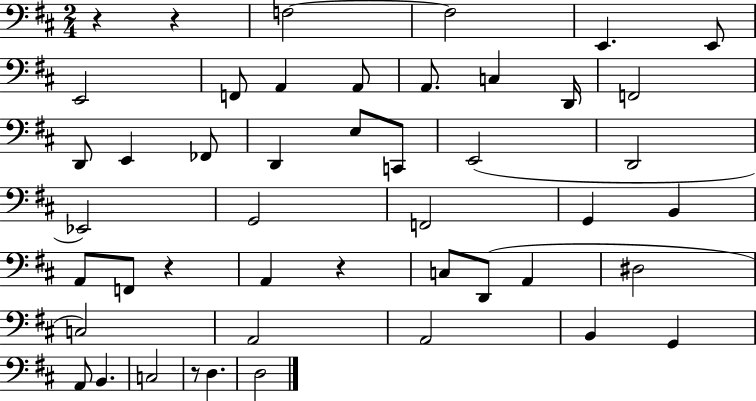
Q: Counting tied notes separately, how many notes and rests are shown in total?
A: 47